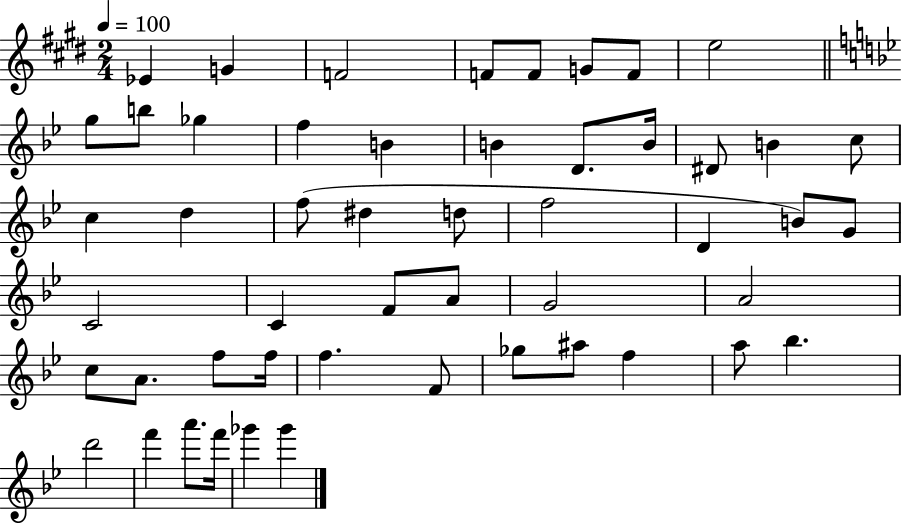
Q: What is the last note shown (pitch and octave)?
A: Gb6